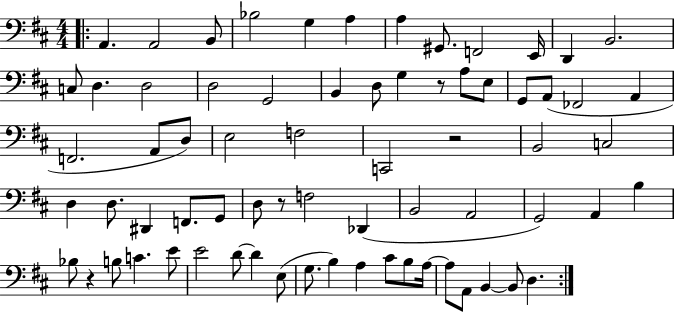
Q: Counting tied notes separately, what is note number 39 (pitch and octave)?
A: G2